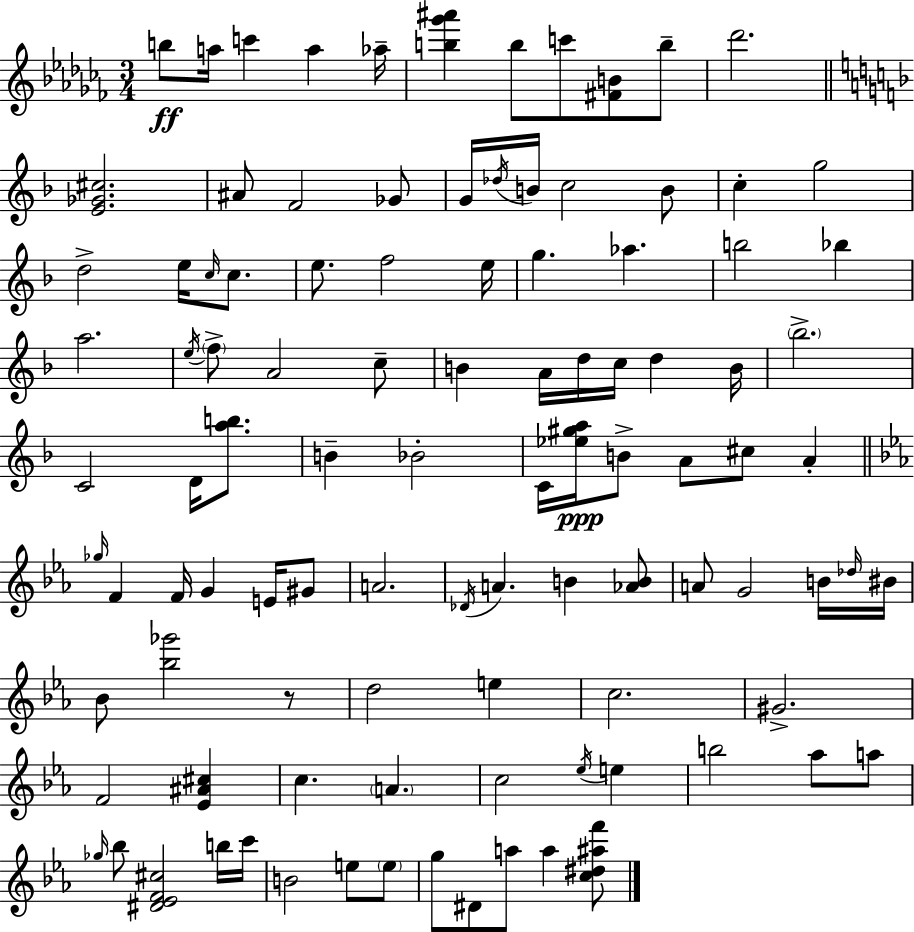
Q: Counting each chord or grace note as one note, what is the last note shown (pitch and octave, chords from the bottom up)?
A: [C5,D#5,A#5,F6]